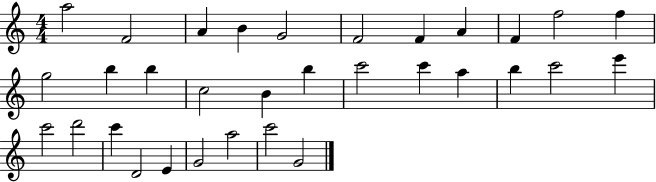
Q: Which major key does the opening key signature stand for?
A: C major